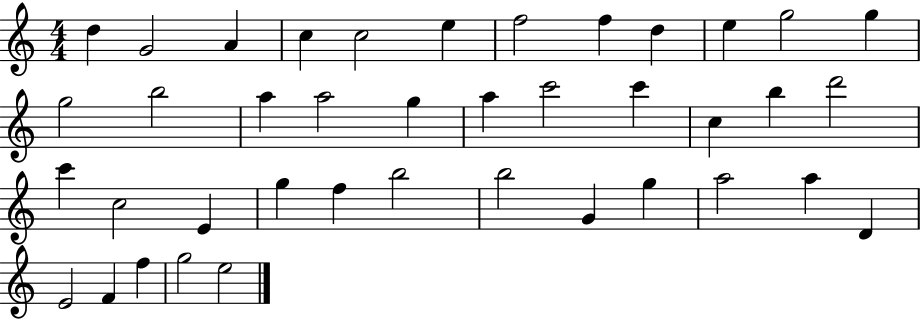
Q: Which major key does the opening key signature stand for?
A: C major